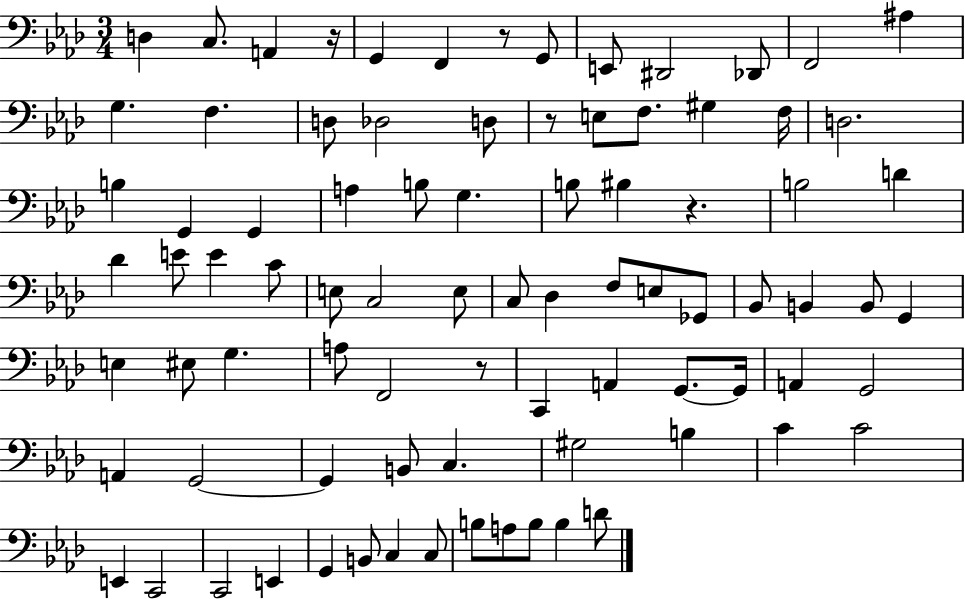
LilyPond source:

{
  \clef bass
  \numericTimeSignature
  \time 3/4
  \key aes \major
  d4 c8. a,4 r16 | g,4 f,4 r8 g,8 | e,8 dis,2 des,8 | f,2 ais4 | \break g4. f4. | d8 des2 d8 | r8 e8 f8. gis4 f16 | d2. | \break b4 g,4 g,4 | a4 b8 g4. | b8 bis4 r4. | b2 d'4 | \break des'4 e'8 e'4 c'8 | e8 c2 e8 | c8 des4 f8 e8 ges,8 | bes,8 b,4 b,8 g,4 | \break e4 eis8 g4. | a8 f,2 r8 | c,4 a,4 g,8.~ g,16 | a,4 g,2 | \break a,4 g,2~ | g,4 b,8 c4. | gis2 b4 | c'4 c'2 | \break e,4 c,2 | c,2 e,4 | g,4 b,8 c4 c8 | b8 a8 b8 b4 d'8 | \break \bar "|."
}